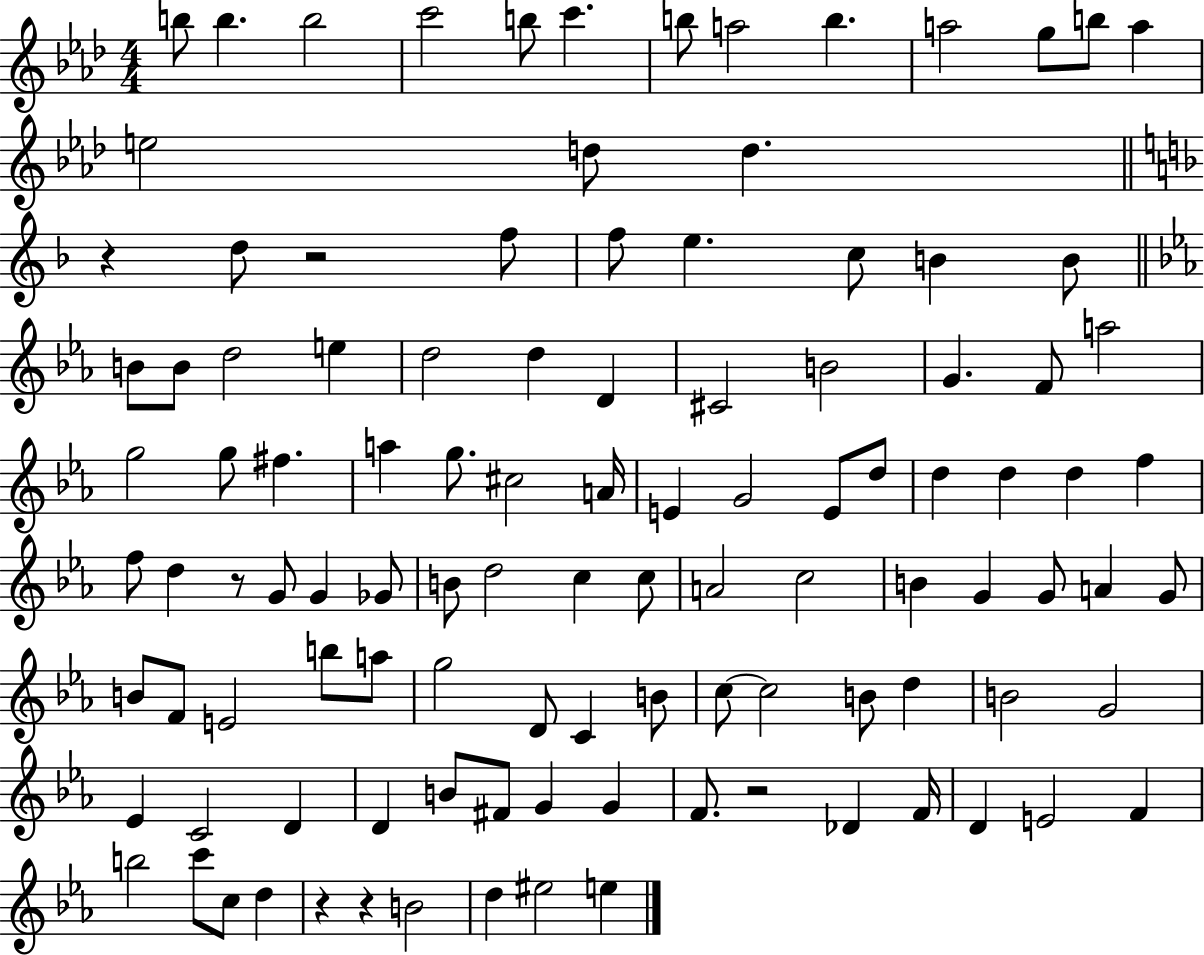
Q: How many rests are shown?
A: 6